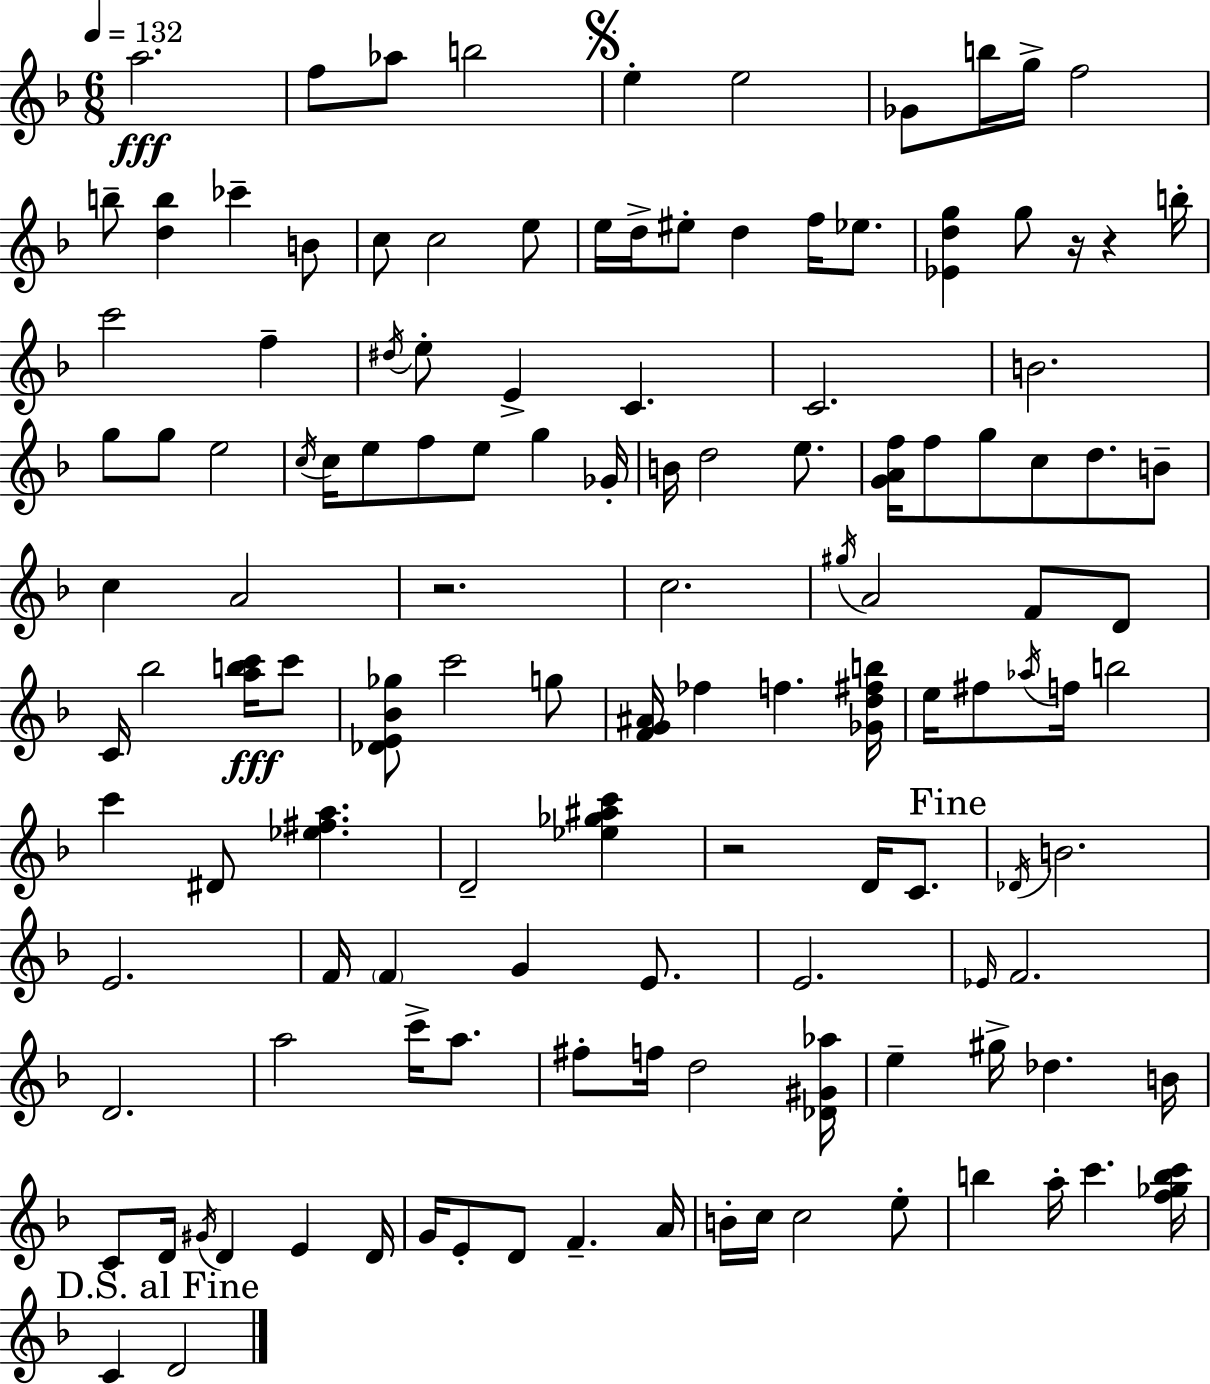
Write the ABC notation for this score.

X:1
T:
M:6/8
L:1/8
Q:1/4=132
K:F
!fff!a6 | f _a =b4 !segno!| .e2 e4 | _G =b/2 !accent!=g/2 f4 |
!tenuto!=b [d=b]2 !tenuto!_c'2 =B | c c4 e | e/2 !accent!d/2 .^e d2 f/2 _e3/2 | [_Edg]2 g z/2 z2 .=b/2 |
c'4 !tenuto!f2 | {/^d/2} .e !accent!E2 C3 | C6 | =B6 |
g g e4 | {/c/2} c/2 e f e g2 ._G/2 | =B/2 d4 e3/2 | [GAf]/2 f g c d3/2 !tenuto!=B |
c2 A4 | z6 | c6 | {/^g/2} A4 F D |
C/2 b4 !fff![a=bc']/2 c' | [_DEB_g] c'4 =g | [FG^A]/2 _f2 =f3 [_Gd^f=b]/2 | e/2 ^f {/_a/2} =f/2 =b4 |
c'2 ^D [_e^fa]3 | !tenuto!D4 [_e_g^ac']2 | z4 D/2 C3/2 "^Fine"| {/_D/2} =B6 |
E6 | F/2 F2 G2 E3/2 | E6 | {_E/2} F6 |
D6 | a4 !accent!c'/2 a3/2 | .^f =f/2 d4 [_D^G_a]/2 | !tenuto!e2 !accent!^g/2 _d3 =B/2 |
C D/2 {/^G/2} D2 E2 D/2 | G/2 .E D !tenuto!F3 A/2 | .=B/2 c/2 c4 .e | =b2 .a/2 c'3 [f_g=bc']/2 |
C2 D4 "^D.S. al Fine"|]